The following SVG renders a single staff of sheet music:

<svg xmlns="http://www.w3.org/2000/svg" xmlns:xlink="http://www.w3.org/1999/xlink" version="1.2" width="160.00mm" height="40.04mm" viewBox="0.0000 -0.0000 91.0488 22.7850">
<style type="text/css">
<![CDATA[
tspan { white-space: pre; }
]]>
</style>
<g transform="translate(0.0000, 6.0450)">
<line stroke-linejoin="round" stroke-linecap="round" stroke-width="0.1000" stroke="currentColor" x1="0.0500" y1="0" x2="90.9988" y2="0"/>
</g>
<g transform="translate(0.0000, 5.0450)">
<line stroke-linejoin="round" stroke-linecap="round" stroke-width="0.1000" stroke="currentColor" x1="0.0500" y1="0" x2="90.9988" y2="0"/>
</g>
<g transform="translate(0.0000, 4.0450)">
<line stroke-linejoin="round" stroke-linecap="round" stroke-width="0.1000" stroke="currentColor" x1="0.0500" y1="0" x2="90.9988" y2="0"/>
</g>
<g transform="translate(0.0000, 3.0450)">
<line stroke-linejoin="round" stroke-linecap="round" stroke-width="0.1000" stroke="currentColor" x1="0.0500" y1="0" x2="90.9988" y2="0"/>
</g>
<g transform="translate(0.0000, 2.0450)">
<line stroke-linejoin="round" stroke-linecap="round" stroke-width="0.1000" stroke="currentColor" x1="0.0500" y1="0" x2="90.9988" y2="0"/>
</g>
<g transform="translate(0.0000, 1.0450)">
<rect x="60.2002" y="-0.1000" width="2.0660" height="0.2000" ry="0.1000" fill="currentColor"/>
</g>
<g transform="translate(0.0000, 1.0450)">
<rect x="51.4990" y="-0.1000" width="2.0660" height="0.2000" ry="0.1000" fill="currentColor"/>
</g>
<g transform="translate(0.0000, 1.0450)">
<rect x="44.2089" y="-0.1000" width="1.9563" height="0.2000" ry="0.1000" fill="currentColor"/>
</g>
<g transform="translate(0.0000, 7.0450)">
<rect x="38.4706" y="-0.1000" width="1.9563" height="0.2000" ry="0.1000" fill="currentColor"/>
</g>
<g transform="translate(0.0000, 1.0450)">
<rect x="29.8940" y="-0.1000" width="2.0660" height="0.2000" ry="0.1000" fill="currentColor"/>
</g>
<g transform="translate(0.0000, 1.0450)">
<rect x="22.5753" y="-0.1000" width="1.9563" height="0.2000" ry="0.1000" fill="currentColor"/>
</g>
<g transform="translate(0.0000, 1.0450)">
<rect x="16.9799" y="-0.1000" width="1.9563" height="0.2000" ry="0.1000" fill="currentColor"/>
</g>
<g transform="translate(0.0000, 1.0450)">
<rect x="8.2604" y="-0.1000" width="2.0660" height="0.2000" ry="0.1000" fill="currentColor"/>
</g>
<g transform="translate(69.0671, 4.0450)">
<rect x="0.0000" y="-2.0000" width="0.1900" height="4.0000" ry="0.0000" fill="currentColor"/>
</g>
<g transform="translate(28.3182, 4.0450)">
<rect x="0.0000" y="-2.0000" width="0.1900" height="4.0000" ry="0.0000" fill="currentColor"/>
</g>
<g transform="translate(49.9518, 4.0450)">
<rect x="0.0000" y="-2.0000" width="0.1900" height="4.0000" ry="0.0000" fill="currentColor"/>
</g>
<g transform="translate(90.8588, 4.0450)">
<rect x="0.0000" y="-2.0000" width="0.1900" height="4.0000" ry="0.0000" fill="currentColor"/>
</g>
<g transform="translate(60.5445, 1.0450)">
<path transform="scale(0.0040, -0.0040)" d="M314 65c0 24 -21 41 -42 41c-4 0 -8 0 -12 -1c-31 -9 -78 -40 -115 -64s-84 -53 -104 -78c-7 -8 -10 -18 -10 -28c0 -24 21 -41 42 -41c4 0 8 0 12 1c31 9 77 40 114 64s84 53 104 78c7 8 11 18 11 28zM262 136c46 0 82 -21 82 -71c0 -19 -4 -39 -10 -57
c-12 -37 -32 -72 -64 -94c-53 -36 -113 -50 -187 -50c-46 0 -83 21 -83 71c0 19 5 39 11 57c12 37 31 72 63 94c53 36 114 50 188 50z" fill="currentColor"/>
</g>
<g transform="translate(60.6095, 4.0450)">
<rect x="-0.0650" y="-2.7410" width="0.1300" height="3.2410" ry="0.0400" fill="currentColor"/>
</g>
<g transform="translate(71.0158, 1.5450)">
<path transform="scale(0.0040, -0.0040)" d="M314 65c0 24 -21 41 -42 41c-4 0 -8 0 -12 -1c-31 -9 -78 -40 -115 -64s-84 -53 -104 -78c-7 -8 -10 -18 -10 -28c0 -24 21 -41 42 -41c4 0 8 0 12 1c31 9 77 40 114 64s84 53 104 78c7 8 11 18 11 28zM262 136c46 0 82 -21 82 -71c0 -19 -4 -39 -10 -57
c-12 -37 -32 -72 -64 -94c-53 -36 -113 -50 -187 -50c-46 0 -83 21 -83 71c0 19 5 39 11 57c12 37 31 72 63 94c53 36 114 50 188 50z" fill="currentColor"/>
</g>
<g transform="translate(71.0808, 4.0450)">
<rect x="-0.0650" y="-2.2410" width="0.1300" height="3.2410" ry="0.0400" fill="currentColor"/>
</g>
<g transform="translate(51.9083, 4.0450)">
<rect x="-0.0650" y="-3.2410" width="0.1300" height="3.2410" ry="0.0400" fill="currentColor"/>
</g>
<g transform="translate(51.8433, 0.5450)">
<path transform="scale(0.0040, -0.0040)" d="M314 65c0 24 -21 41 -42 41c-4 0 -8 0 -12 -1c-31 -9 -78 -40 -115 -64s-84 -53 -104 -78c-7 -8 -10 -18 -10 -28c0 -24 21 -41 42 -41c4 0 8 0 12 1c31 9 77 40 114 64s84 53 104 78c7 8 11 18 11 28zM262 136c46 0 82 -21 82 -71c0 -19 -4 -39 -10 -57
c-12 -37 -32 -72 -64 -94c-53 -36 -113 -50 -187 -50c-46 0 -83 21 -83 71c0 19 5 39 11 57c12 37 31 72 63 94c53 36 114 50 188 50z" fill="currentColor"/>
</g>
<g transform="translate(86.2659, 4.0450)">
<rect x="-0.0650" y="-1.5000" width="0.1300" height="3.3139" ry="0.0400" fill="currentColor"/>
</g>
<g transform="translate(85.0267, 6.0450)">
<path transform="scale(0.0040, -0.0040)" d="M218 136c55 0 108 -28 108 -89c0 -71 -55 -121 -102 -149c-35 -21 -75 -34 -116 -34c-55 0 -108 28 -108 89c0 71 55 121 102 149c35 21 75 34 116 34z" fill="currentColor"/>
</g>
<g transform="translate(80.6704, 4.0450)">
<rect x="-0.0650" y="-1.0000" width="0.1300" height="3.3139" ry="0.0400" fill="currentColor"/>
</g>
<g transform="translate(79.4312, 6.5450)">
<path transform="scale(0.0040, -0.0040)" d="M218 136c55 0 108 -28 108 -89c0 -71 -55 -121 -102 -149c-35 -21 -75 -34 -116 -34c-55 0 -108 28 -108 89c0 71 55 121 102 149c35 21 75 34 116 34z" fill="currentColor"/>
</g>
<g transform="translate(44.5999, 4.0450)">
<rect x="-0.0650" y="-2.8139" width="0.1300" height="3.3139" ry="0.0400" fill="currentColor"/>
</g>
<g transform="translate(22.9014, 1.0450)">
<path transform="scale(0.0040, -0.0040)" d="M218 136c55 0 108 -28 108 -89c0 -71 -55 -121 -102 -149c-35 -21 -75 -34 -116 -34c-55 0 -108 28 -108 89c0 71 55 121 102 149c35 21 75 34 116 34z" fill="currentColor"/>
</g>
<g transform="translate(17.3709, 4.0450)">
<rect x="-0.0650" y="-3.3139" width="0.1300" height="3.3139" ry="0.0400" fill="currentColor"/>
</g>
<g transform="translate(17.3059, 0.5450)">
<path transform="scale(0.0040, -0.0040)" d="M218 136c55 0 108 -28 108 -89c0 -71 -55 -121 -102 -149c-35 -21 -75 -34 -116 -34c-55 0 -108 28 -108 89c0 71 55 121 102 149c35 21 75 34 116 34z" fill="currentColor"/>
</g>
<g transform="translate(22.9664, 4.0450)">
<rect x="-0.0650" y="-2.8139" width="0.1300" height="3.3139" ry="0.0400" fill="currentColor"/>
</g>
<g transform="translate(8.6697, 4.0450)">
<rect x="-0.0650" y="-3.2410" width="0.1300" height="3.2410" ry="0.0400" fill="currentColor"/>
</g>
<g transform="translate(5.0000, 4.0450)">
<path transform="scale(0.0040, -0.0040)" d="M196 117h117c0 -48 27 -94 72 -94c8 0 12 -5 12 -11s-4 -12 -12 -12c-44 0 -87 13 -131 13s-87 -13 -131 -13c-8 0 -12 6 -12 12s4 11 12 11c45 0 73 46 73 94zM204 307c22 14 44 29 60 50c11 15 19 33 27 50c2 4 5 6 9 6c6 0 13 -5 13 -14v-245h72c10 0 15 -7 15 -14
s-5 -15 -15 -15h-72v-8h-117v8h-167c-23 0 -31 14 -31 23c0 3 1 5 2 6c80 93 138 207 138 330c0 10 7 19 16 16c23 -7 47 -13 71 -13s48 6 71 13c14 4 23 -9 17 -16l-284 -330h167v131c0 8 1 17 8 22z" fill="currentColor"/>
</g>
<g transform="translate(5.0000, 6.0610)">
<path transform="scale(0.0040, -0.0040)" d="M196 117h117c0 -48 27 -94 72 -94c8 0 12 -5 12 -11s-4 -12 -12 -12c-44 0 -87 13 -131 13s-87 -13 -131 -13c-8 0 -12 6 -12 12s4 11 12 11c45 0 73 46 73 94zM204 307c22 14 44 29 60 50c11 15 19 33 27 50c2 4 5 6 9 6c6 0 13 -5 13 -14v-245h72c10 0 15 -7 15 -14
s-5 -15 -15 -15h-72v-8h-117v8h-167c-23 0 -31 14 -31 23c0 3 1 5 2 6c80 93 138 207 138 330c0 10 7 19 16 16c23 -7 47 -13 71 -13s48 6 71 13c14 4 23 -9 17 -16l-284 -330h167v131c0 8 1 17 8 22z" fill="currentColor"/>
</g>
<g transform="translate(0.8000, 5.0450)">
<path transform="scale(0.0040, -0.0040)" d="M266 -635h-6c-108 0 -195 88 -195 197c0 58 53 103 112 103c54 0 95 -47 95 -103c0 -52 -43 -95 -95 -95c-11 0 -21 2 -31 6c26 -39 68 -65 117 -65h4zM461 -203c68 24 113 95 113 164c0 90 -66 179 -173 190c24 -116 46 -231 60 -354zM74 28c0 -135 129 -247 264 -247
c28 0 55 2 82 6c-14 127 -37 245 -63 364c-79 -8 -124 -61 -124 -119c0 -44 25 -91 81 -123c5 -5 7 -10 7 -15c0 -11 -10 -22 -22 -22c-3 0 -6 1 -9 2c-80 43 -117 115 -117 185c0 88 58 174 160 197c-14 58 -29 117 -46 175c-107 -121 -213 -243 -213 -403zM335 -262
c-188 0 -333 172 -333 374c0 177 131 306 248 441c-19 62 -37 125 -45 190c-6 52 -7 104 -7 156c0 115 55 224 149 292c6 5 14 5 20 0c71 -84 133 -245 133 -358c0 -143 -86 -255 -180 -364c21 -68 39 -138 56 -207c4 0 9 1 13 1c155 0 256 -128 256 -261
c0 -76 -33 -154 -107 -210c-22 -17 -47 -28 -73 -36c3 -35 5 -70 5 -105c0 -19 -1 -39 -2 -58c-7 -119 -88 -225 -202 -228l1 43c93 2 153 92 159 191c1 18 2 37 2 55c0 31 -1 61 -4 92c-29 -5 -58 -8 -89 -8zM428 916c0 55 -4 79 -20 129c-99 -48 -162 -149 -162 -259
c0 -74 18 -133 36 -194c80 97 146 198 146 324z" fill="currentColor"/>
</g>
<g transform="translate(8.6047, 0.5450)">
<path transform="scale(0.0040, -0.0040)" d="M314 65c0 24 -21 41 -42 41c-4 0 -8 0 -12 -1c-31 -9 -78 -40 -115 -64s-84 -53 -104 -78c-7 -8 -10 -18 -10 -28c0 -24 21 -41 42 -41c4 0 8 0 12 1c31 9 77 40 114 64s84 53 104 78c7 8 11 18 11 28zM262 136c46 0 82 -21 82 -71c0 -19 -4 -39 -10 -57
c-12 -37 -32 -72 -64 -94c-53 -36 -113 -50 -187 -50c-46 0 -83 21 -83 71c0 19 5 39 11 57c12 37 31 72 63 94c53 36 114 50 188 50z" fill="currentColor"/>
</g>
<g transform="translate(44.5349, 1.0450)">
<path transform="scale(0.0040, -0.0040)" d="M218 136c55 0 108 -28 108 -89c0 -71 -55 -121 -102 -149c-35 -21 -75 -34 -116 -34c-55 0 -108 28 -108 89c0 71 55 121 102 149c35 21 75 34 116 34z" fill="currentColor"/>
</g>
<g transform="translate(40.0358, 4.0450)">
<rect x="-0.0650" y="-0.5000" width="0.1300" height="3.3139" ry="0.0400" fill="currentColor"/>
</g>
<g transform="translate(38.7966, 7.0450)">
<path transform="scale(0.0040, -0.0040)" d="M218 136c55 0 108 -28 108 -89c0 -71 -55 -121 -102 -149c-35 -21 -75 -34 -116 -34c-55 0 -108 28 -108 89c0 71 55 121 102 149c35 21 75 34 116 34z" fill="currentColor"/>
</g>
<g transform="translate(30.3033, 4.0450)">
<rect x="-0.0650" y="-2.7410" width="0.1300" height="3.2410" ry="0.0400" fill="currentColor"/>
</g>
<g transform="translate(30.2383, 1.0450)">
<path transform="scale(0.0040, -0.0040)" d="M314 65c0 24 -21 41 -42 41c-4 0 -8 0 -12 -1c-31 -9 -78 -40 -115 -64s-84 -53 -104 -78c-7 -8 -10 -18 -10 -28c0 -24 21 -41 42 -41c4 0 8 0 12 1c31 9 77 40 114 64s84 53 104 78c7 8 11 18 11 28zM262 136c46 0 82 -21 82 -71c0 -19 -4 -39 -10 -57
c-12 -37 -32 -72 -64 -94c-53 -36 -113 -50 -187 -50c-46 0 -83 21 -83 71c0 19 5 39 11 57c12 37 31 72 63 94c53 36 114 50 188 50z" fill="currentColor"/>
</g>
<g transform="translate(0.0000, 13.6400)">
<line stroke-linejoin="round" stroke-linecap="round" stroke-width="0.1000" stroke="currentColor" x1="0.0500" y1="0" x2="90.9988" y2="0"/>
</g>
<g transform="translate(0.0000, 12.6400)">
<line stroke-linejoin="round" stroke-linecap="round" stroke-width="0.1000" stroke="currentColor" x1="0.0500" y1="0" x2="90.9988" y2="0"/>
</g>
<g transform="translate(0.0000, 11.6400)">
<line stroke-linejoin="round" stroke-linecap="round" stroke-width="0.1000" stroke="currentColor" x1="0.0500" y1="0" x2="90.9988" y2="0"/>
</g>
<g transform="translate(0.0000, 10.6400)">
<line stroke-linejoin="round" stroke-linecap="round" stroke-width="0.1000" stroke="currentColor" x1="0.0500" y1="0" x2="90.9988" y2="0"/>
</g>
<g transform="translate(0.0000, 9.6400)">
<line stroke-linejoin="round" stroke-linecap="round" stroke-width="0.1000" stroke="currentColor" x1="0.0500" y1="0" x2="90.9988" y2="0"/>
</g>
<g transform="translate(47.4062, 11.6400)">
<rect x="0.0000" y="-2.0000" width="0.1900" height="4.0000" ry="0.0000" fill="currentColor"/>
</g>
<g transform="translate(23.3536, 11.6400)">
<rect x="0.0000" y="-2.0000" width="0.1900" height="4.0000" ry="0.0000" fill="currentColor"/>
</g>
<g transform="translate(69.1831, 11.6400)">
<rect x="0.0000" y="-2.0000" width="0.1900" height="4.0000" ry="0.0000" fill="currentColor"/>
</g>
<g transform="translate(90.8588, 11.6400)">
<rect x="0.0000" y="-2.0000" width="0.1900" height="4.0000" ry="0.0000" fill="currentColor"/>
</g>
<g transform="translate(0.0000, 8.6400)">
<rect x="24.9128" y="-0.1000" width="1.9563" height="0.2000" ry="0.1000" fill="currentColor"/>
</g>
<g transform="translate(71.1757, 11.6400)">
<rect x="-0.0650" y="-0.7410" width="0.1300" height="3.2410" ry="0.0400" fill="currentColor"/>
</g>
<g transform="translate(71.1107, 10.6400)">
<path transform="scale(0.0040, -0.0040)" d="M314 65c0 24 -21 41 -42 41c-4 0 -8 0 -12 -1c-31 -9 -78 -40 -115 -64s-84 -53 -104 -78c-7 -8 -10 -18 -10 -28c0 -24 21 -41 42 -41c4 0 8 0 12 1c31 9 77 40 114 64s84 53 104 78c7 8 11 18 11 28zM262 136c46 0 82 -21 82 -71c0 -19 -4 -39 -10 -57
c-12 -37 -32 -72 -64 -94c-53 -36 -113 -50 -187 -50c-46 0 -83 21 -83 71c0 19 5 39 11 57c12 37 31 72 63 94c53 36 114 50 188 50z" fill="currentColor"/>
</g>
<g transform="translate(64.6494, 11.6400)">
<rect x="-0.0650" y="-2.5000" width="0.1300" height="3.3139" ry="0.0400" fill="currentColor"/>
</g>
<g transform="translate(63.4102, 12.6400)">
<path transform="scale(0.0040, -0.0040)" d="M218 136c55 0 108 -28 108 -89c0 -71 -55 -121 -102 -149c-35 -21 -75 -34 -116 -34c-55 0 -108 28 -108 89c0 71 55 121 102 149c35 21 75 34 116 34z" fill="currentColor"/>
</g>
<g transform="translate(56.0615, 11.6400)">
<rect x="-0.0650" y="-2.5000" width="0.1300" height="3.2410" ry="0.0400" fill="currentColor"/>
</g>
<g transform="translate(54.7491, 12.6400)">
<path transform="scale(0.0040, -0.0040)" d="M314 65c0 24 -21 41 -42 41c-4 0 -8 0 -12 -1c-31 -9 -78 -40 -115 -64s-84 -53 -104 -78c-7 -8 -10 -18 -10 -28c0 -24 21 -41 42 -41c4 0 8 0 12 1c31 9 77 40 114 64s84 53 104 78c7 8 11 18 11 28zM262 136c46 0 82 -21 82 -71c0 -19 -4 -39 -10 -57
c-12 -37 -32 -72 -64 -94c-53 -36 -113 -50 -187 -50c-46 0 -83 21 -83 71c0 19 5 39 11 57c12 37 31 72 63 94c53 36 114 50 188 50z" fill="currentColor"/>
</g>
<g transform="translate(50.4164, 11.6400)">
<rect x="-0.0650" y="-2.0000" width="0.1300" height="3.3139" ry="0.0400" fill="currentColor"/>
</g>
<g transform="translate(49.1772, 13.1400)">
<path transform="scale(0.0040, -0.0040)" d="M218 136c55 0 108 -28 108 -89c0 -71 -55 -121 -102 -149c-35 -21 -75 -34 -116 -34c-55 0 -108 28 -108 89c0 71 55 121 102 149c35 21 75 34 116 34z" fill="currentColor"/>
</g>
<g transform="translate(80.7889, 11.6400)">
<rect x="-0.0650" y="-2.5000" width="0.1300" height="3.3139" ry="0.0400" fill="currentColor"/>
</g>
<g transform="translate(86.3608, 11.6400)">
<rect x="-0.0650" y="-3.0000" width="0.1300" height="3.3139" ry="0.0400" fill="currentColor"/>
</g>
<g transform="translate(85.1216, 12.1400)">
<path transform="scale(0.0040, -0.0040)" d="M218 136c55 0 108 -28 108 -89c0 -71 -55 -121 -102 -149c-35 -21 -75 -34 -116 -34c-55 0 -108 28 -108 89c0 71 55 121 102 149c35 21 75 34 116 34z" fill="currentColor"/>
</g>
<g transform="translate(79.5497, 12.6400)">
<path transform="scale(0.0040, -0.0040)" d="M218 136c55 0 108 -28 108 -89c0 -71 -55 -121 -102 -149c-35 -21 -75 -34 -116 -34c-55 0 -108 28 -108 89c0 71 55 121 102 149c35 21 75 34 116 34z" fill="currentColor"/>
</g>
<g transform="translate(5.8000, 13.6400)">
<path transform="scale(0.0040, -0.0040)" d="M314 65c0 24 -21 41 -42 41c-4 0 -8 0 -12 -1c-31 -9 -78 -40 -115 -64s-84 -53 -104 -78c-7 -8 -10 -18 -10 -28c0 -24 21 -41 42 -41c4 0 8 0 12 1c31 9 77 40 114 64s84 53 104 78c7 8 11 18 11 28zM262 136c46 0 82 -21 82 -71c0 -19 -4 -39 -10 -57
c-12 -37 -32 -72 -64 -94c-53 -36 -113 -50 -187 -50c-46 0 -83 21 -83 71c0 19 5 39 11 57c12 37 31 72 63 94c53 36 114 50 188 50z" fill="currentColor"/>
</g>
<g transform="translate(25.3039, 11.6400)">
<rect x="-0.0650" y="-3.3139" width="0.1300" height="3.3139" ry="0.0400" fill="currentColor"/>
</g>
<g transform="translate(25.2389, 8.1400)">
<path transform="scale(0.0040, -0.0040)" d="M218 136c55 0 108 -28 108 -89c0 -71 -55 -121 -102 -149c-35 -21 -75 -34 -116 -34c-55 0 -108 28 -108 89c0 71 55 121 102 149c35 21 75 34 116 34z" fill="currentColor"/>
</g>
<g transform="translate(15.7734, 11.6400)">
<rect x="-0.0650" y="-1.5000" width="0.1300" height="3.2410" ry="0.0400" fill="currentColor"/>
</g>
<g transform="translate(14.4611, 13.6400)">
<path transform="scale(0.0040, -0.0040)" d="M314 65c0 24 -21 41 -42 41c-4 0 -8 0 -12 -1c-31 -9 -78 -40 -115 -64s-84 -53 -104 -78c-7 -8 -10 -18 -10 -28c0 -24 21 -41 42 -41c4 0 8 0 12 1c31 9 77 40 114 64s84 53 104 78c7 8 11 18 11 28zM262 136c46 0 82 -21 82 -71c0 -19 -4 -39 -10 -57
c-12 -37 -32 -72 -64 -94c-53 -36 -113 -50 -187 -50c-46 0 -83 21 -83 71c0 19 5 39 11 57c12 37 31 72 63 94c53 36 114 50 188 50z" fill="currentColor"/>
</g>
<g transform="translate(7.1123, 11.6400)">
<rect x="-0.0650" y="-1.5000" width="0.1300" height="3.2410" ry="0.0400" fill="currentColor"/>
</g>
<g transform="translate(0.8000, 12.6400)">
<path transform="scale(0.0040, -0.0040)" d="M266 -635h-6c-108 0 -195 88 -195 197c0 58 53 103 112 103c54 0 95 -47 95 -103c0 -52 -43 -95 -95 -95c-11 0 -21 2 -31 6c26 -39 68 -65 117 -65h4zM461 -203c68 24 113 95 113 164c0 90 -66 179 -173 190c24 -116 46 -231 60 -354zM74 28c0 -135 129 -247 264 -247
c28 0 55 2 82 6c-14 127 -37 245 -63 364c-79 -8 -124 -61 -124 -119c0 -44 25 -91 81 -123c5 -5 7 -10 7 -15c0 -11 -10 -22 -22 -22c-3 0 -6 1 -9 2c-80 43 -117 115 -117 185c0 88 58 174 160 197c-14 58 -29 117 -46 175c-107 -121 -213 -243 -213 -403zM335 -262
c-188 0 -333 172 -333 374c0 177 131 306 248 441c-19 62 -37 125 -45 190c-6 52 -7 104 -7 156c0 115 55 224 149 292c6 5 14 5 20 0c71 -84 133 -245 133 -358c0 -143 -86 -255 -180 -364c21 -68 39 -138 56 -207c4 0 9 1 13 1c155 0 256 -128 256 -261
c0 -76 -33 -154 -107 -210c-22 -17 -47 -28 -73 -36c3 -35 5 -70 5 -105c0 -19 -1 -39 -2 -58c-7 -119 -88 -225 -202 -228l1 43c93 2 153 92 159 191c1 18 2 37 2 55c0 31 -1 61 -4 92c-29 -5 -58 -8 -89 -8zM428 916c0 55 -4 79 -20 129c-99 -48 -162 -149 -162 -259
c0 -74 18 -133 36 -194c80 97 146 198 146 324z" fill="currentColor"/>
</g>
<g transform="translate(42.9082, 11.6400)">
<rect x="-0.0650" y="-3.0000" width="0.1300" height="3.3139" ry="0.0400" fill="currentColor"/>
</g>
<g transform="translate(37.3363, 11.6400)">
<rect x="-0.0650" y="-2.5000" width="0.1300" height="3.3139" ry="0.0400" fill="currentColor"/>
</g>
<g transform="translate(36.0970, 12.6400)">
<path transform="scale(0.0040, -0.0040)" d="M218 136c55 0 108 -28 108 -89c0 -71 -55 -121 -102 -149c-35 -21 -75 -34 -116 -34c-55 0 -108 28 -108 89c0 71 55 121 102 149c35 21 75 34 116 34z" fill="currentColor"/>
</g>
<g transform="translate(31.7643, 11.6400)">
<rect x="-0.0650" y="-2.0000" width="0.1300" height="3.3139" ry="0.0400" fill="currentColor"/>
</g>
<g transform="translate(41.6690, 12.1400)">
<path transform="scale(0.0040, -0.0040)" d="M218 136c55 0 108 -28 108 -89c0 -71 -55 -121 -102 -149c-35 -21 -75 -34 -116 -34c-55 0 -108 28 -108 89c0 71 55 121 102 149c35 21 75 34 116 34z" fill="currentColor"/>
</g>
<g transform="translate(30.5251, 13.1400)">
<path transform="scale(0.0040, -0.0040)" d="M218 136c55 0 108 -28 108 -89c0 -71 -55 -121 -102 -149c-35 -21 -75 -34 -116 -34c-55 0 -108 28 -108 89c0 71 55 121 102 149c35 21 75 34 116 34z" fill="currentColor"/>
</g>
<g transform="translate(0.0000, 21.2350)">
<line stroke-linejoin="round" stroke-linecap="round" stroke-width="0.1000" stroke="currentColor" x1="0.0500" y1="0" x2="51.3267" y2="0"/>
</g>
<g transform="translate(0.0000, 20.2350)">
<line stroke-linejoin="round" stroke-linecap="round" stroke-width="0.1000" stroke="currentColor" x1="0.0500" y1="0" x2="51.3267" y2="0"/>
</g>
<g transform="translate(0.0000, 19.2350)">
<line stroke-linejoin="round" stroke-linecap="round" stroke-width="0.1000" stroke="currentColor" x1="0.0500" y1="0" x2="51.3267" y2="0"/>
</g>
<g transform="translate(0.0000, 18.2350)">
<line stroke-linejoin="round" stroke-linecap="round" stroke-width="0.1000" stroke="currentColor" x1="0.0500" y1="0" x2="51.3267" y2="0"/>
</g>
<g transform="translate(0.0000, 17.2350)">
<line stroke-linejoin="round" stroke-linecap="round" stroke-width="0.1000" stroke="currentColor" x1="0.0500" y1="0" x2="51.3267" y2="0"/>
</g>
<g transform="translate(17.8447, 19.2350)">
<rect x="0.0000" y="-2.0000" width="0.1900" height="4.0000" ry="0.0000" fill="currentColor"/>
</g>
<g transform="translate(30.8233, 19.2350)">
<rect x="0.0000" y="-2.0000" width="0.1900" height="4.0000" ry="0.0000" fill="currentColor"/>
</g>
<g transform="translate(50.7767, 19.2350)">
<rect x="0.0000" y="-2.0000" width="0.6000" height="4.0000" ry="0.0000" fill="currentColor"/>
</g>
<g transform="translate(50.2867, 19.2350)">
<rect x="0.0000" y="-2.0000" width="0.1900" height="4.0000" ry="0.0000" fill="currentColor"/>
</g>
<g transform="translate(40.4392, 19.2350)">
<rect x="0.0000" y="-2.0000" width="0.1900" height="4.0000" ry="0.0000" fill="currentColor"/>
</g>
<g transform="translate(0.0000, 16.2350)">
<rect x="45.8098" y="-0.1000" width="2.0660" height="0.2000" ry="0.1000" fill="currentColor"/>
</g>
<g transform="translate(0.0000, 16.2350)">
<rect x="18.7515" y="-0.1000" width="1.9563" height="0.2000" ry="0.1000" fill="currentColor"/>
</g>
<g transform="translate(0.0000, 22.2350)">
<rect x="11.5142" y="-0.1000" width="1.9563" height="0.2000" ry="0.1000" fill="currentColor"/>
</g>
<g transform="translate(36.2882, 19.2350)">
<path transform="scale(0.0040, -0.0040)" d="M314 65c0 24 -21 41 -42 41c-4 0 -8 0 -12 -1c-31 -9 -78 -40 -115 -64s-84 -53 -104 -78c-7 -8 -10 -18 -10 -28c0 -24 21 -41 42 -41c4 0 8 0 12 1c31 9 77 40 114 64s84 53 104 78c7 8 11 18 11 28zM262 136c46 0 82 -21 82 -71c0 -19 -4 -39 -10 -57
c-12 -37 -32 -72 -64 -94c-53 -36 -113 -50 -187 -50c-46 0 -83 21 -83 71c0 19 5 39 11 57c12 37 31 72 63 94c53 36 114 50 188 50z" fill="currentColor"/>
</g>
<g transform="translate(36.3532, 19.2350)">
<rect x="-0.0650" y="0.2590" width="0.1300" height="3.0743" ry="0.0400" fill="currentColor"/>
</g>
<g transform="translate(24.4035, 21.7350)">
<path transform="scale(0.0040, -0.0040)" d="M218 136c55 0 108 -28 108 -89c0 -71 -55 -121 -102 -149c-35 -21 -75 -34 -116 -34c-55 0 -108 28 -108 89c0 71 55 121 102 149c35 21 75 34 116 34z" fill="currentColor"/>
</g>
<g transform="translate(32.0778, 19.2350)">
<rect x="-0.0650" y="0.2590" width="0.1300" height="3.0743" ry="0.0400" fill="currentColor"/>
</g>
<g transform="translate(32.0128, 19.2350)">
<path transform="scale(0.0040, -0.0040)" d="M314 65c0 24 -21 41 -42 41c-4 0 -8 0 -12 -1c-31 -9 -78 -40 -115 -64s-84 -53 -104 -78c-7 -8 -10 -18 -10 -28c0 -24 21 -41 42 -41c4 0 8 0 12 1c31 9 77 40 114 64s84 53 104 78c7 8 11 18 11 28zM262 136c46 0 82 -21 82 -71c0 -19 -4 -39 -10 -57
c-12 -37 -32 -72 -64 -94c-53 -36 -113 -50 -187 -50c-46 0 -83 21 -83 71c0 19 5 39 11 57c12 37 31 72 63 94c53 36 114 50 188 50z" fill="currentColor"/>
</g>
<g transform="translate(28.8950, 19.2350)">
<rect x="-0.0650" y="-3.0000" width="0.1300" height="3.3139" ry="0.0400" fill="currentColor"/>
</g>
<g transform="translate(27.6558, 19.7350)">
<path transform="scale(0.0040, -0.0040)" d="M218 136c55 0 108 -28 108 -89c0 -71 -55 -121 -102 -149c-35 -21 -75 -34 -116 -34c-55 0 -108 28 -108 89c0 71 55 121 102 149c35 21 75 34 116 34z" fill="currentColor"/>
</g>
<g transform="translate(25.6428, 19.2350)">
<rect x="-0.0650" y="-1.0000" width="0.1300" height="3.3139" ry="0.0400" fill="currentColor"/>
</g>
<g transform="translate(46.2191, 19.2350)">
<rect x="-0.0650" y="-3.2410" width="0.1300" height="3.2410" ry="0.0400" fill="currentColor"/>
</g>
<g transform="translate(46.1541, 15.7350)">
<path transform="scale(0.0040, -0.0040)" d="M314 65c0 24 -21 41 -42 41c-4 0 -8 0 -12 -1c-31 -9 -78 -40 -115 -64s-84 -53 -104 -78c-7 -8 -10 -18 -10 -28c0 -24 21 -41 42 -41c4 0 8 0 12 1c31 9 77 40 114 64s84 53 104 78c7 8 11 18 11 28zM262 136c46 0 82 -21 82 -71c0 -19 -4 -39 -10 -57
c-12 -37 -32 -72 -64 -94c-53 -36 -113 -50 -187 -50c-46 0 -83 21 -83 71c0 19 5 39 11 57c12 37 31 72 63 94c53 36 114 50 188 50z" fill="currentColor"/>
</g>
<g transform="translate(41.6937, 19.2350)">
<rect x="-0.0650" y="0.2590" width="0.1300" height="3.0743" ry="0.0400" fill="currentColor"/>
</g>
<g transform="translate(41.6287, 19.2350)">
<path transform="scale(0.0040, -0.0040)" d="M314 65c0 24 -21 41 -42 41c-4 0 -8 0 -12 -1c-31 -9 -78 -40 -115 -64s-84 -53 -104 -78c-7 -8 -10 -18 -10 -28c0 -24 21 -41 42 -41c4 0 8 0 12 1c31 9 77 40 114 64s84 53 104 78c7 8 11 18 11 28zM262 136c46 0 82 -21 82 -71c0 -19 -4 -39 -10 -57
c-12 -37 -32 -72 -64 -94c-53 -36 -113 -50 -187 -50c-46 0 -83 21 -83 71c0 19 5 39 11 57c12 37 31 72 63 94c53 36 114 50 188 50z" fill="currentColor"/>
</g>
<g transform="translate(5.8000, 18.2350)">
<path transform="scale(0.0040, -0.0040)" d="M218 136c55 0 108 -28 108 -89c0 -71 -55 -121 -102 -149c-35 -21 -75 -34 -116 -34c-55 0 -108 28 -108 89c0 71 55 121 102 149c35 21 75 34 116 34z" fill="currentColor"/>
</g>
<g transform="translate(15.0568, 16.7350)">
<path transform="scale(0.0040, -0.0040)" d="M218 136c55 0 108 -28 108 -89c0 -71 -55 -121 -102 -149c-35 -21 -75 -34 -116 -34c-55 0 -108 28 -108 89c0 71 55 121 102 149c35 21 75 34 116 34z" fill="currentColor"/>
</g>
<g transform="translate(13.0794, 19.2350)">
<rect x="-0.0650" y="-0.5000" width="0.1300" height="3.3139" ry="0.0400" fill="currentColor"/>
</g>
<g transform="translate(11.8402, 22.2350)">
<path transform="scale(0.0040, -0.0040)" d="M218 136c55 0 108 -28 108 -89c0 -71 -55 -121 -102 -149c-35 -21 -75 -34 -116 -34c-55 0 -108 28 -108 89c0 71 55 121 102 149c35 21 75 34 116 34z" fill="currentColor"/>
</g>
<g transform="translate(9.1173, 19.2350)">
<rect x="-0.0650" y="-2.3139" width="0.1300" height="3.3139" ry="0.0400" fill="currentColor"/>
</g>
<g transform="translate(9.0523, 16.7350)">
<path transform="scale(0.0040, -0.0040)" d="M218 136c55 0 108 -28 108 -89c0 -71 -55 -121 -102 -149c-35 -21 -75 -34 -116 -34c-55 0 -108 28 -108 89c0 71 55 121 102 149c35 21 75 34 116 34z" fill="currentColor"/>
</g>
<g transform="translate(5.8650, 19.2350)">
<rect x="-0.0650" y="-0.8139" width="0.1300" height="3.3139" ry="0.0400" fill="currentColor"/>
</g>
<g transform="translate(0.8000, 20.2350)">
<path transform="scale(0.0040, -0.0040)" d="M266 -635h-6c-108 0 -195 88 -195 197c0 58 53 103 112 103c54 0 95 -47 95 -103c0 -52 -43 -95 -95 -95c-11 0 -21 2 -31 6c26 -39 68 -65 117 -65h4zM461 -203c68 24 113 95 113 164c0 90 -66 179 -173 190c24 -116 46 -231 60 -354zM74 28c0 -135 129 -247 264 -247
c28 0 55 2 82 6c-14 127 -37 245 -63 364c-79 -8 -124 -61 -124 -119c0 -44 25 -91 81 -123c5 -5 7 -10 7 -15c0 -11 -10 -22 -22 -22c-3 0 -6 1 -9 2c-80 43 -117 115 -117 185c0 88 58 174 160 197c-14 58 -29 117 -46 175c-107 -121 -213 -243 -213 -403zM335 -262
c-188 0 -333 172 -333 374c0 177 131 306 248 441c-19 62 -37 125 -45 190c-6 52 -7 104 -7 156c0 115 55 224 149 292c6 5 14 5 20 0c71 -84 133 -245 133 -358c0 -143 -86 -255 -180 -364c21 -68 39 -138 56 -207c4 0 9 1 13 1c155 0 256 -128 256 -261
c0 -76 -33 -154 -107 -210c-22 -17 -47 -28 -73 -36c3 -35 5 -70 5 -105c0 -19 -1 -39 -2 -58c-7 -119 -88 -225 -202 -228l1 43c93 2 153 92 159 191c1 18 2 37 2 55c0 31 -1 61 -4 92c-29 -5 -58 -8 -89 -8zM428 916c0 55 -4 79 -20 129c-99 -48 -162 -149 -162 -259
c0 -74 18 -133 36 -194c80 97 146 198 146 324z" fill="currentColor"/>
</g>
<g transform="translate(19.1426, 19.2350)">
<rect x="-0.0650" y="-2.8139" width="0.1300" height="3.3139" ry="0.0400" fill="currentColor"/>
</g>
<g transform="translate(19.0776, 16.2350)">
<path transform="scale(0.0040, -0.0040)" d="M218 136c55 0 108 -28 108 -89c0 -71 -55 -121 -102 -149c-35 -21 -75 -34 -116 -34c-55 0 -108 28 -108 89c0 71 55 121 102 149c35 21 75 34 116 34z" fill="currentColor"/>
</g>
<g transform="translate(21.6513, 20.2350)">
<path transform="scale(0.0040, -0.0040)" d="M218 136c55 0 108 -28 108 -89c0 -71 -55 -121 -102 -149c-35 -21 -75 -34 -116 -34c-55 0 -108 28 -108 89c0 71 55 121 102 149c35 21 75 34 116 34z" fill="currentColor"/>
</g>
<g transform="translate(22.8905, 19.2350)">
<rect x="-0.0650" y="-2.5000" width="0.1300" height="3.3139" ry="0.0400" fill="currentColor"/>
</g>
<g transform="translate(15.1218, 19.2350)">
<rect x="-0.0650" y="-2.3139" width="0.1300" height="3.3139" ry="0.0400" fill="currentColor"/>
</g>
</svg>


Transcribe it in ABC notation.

X:1
T:
M:4/4
L:1/8
K:C
b4 b2 a2 | a4 C2 a2 | b4 a4 | g4 D2 E2 |
E4 E4 | b2 F2 G2 A2 | F2 G4 G2 | d4 G2 A2 |
d2 g2 C2 g2 | a2 G2 D2 A2 | B4 B4 | B4 b4 |]